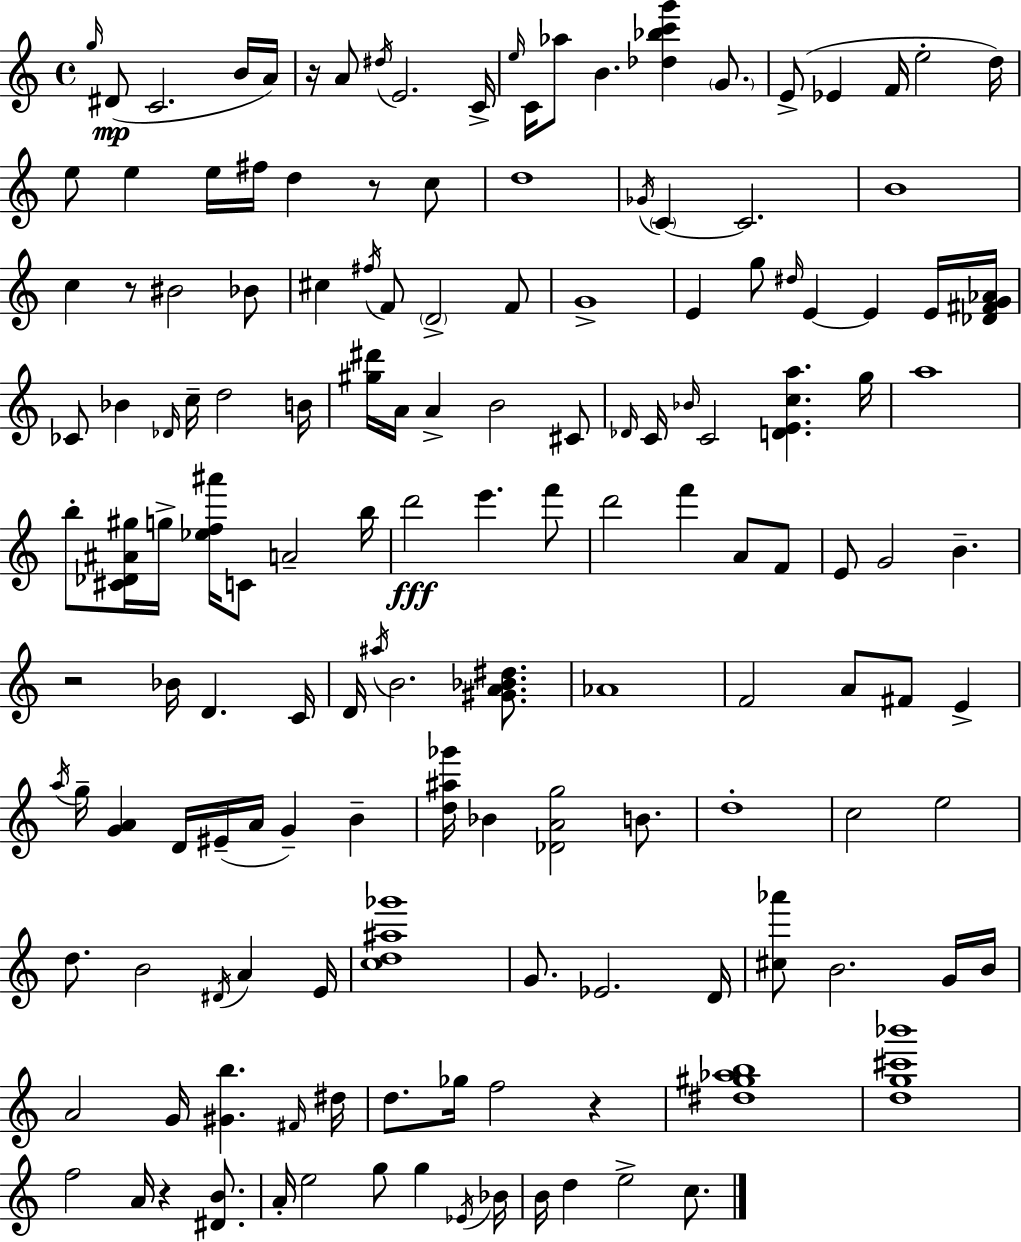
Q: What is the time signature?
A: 4/4